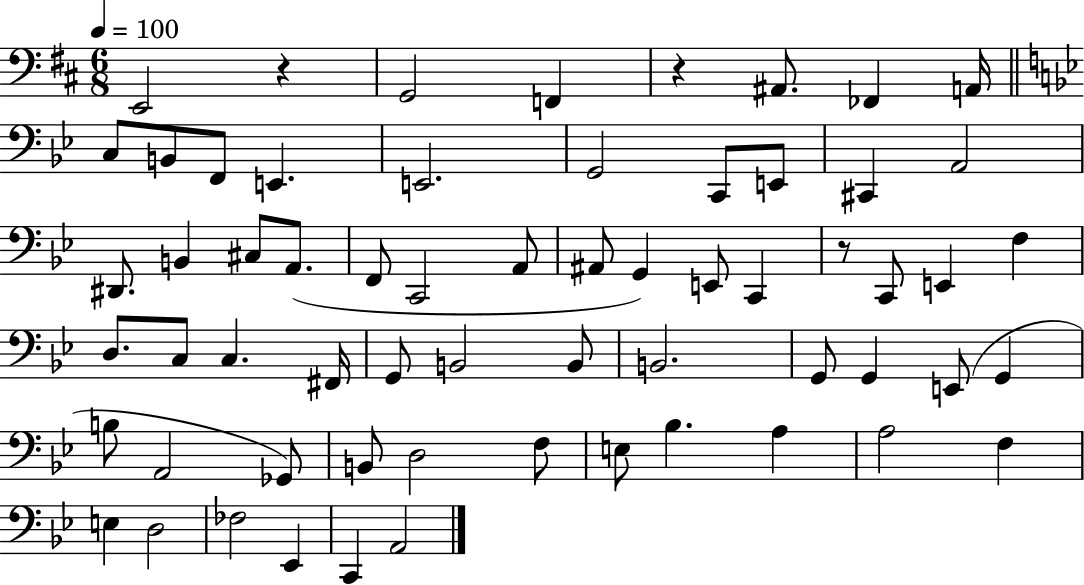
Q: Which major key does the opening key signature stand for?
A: D major